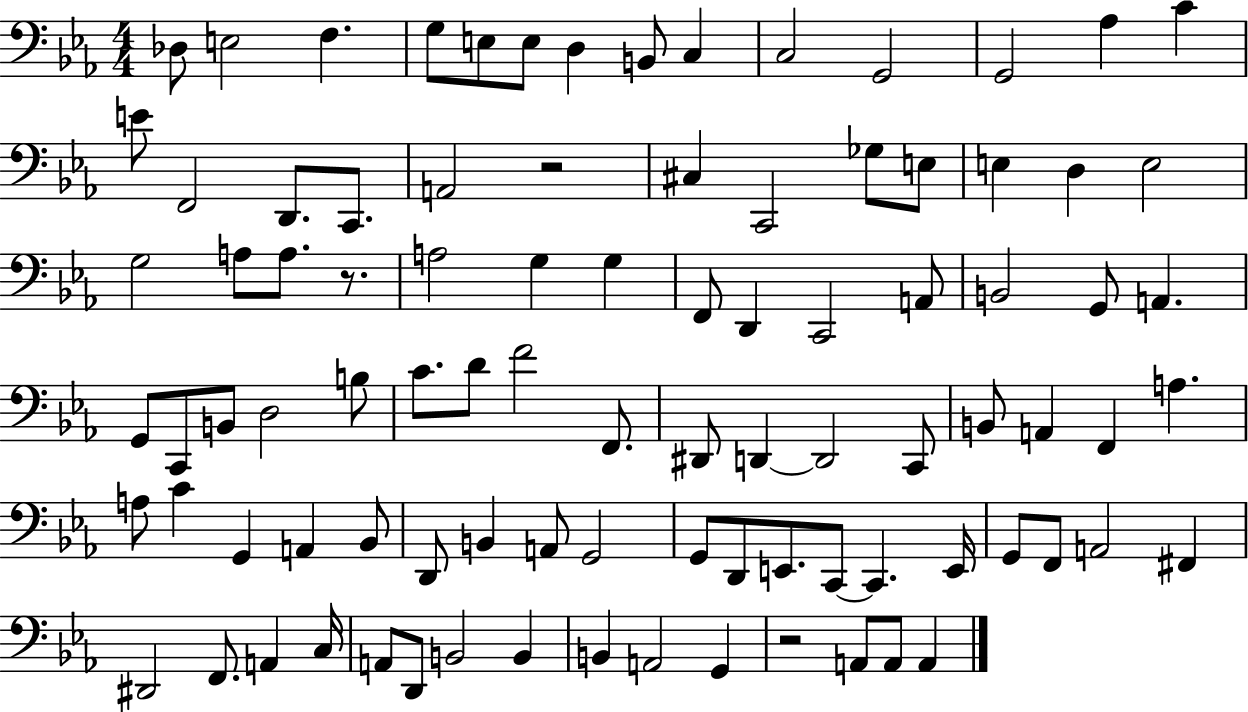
{
  \clef bass
  \numericTimeSignature
  \time 4/4
  \key ees \major
  des8 e2 f4. | g8 e8 e8 d4 b,8 c4 | c2 g,2 | g,2 aes4 c'4 | \break e'8 f,2 d,8. c,8. | a,2 r2 | cis4 c,2 ges8 e8 | e4 d4 e2 | \break g2 a8 a8. r8. | a2 g4 g4 | f,8 d,4 c,2 a,8 | b,2 g,8 a,4. | \break g,8 c,8 b,8 d2 b8 | c'8. d'8 f'2 f,8. | dis,8 d,4~ d,2 c,8 | b,8 a,4 f,4 a4. | \break a8 c'4 g,4 a,4 bes,8 | d,8 b,4 a,8 g,2 | g,8 d,8 e,8. c,8~ c,4. e,16 | g,8 f,8 a,2 fis,4 | \break dis,2 f,8. a,4 c16 | a,8 d,8 b,2 b,4 | b,4 a,2 g,4 | r2 a,8 a,8 a,4 | \break \bar "|."
}